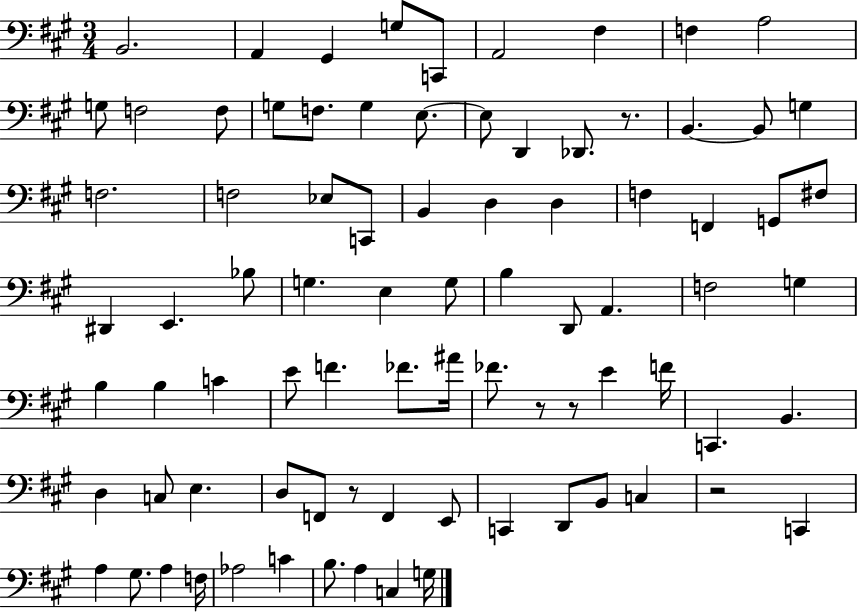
{
  \clef bass
  \numericTimeSignature
  \time 3/4
  \key a \major
  b,2. | a,4 gis,4 g8 c,8 | a,2 fis4 | f4 a2 | \break g8 f2 f8 | g8 f8. g4 e8.~ | e8 d,4 des,8. r8. | b,4.~ b,8 g4 | \break f2. | f2 ees8 c,8 | b,4 d4 d4 | f4 f,4 g,8 fis8 | \break dis,4 e,4. bes8 | g4. e4 g8 | b4 d,8 a,4. | f2 g4 | \break b4 b4 c'4 | e'8 f'4. fes'8. ais'16 | fes'8. r8 r8 e'4 f'16 | c,4. b,4. | \break d4 c8 e4. | d8 f,8 r8 f,4 e,8 | c,4 d,8 b,8 c4 | r2 c,4 | \break a4 gis8. a4 f16 | aes2 c'4 | b8. a4 c4 g16 | \bar "|."
}